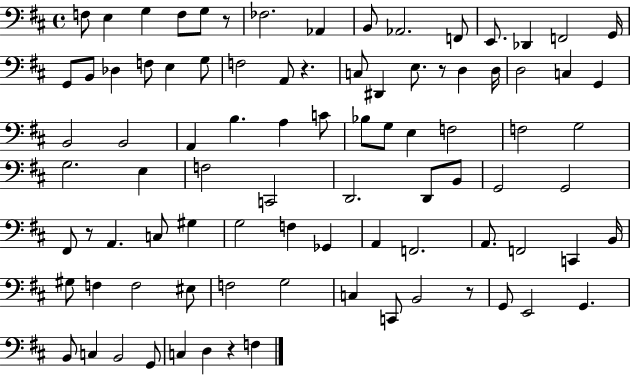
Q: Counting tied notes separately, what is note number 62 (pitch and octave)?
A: F2